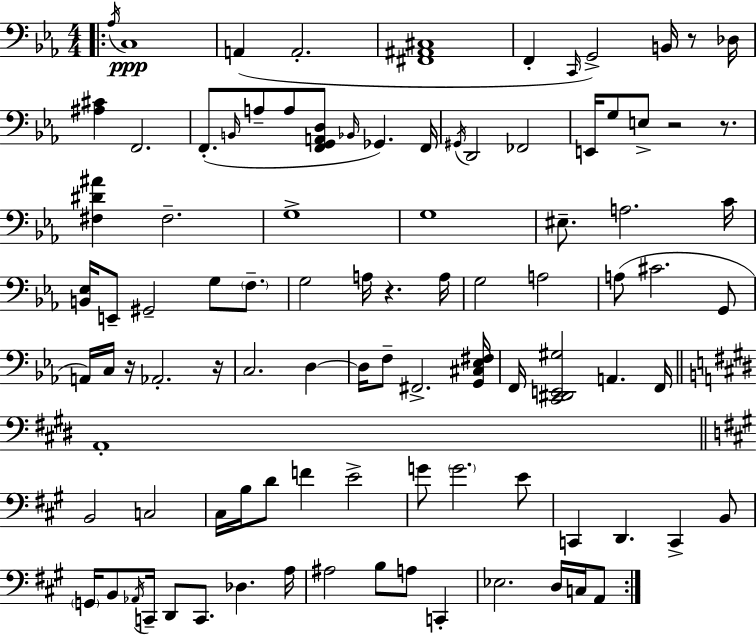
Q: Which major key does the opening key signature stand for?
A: Eb major